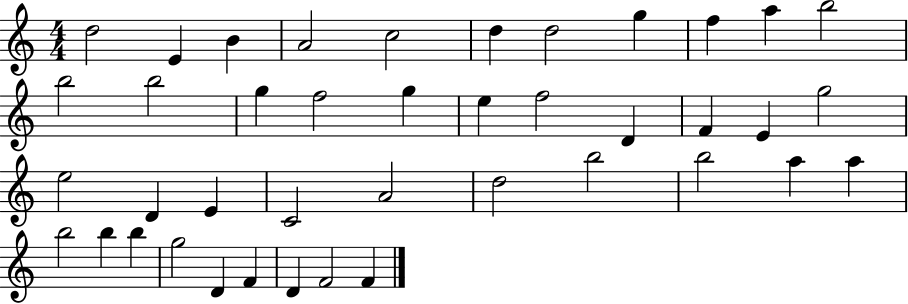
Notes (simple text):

D5/h E4/q B4/q A4/h C5/h D5/q D5/h G5/q F5/q A5/q B5/h B5/h B5/h G5/q F5/h G5/q E5/q F5/h D4/q F4/q E4/q G5/h E5/h D4/q E4/q C4/h A4/h D5/h B5/h B5/h A5/q A5/q B5/h B5/q B5/q G5/h D4/q F4/q D4/q F4/h F4/q